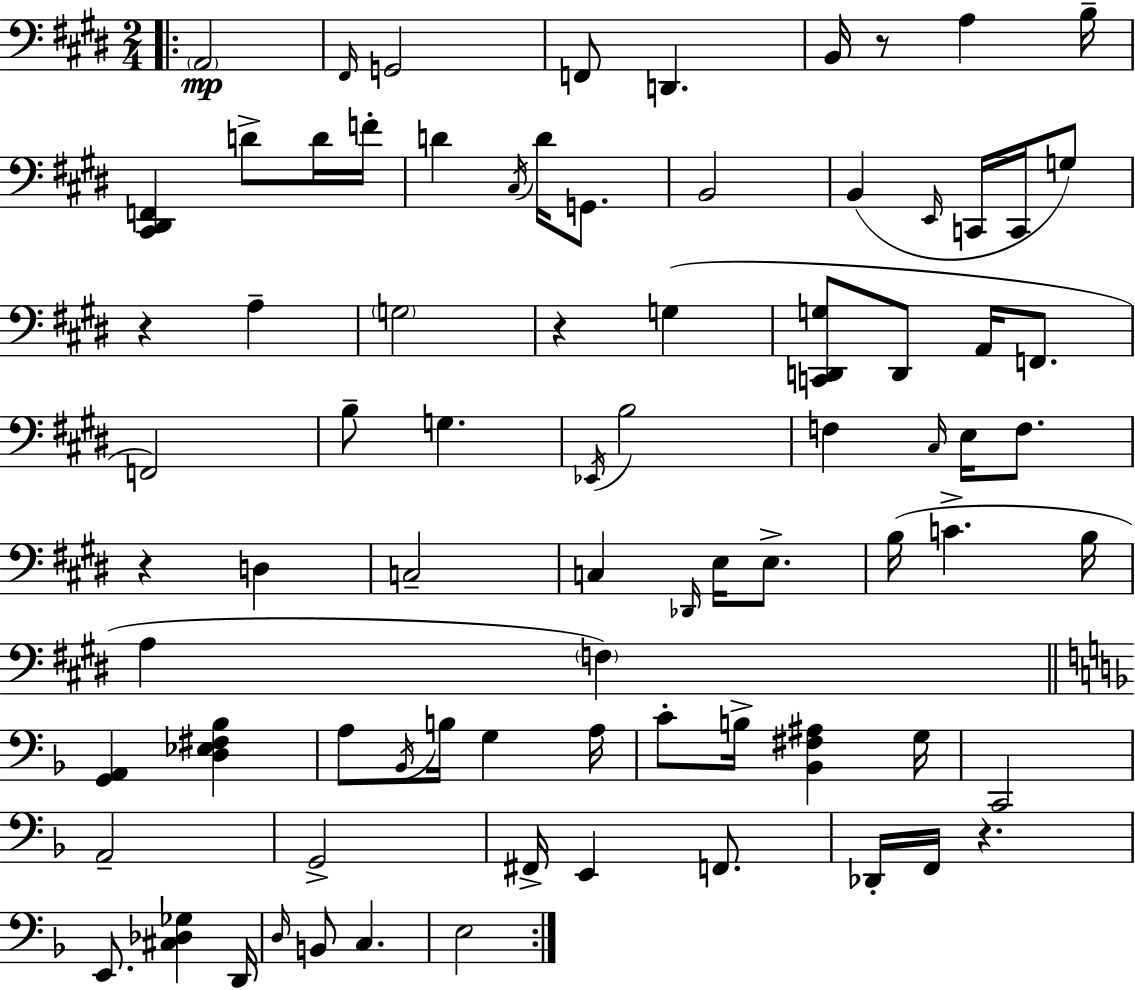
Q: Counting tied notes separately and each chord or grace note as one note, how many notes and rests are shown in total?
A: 80